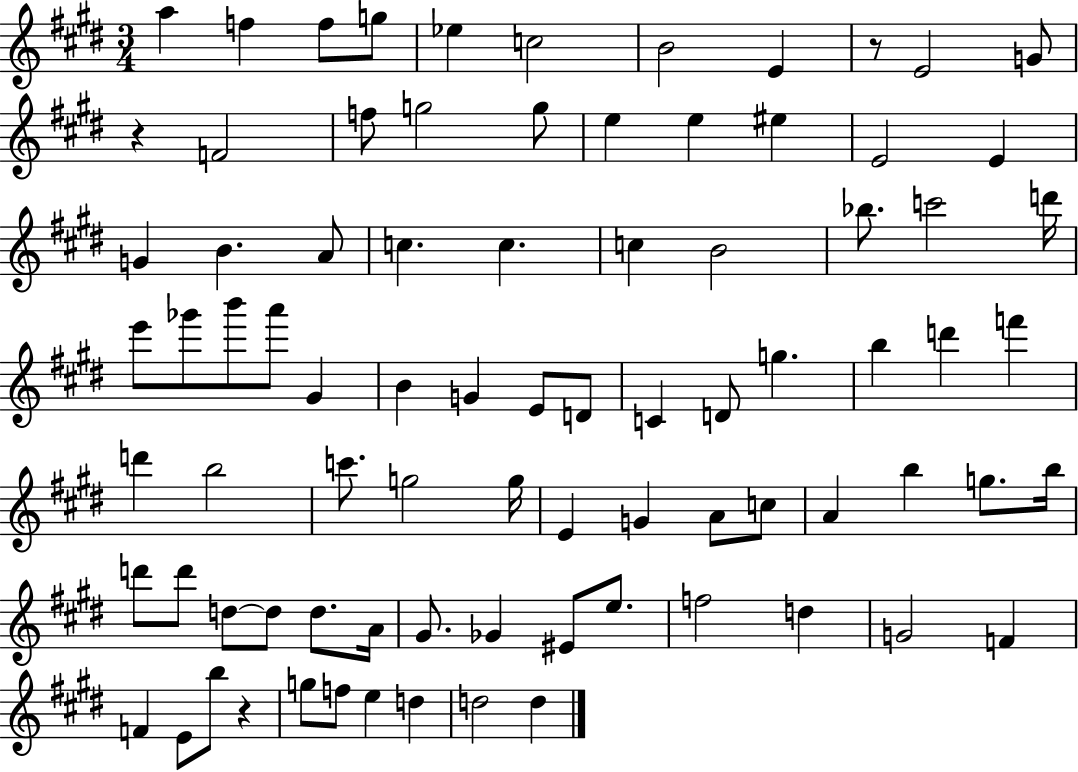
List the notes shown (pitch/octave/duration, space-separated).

A5/q F5/q F5/e G5/e Eb5/q C5/h B4/h E4/q R/e E4/h G4/e R/q F4/h F5/e G5/h G5/e E5/q E5/q E#5/q E4/h E4/q G4/q B4/q. A4/e C5/q. C5/q. C5/q B4/h Bb5/e. C6/h D6/s E6/e Gb6/e B6/e A6/e G#4/q B4/q G4/q E4/e D4/e C4/q D4/e G5/q. B5/q D6/q F6/q D6/q B5/h C6/e. G5/h G5/s E4/q G4/q A4/e C5/e A4/q B5/q G5/e. B5/s D6/e D6/e D5/e D5/e D5/e. A4/s G#4/e. Gb4/q E#4/e E5/e. F5/h D5/q G4/h F4/q F4/q E4/e B5/e R/q G5/e F5/e E5/q D5/q D5/h D5/q